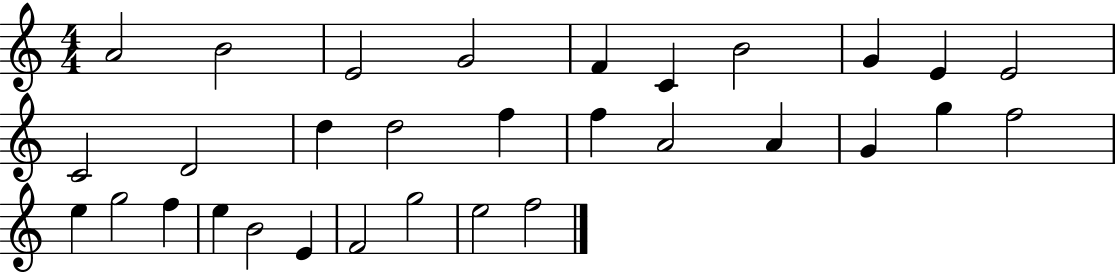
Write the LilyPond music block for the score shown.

{
  \clef treble
  \numericTimeSignature
  \time 4/4
  \key c \major
  a'2 b'2 | e'2 g'2 | f'4 c'4 b'2 | g'4 e'4 e'2 | \break c'2 d'2 | d''4 d''2 f''4 | f''4 a'2 a'4 | g'4 g''4 f''2 | \break e''4 g''2 f''4 | e''4 b'2 e'4 | f'2 g''2 | e''2 f''2 | \break \bar "|."
}